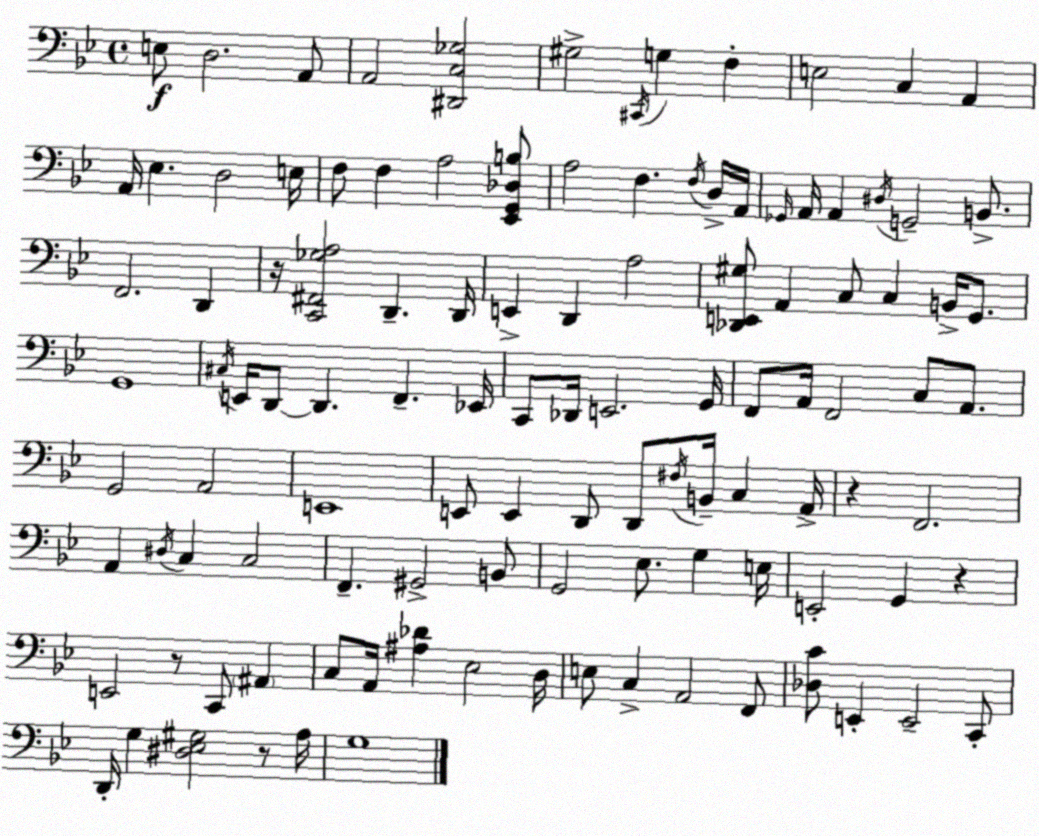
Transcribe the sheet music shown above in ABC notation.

X:1
T:
M:C
L:1/8
K:Bb clef=bass
!f!=E, D,6 A,, | A,,4 [^D,,C,_G,]4 | !accent!^G,4 {/^C,,/2} =G,2 .F,2 | =E,4 C,2 A,,2 |
A,,/2 E,3 D,4 =E,/2 | F, F,2 A,4 [E,,G,,_D,=B,] | A,4 F,3 {/F,/2} !accent!D,/2 A,,/2 | {_G,,/2} A,,/2 A,,2 {/^D,/2} !tenuto!=G,,4 !accent!=B,,3/2 |
F,,6 D,,2 | z/2 [C,,^F,,_G,A,]4 !tenuto!D,,3 D,,/2 | !accent!=E,,2 D,,2 A,4 | [_D,,=E,,^G,] A,,2 C, C,2 !accent!=B,,/2 =G,,3/2 |
G,,8 | {/^C,/2} =E,,/2 D,,- D,,3 !tenuto!F,,3 _E,,/2 | C,, _D,,/2 =E,,6 G,,/2 | F,, A,,/2 F,,4 C, A,,3/2 |
G,,4 A,,4 | =E,,8 | =E,, =E,,2 D,, D,, {/^F,/2} !tenuto!=B,,/2 C,2 !accent!A,,/2 | z2 F,,6 |
A,,2 {/^D,/2} C,2 C,4 | !tenuto!F,,3 !accent!^G,,4 =B,, | G,,4 E,3/2 G,2 =E,/2 | .=E,,4 G,,2 z2 |
=E,,4 z C,, ^A,,2 | C, A,,/2 [^A,_D]2 E,4 =D,/2 | =E, !accent!C,2 A,,4 F,, | [_D,C] .=E,,2 !tenuto!=E,,4 .C,, |
.D,,/2 G,2 [^D,E,^G,]4 z A,/2 | G,8 |]